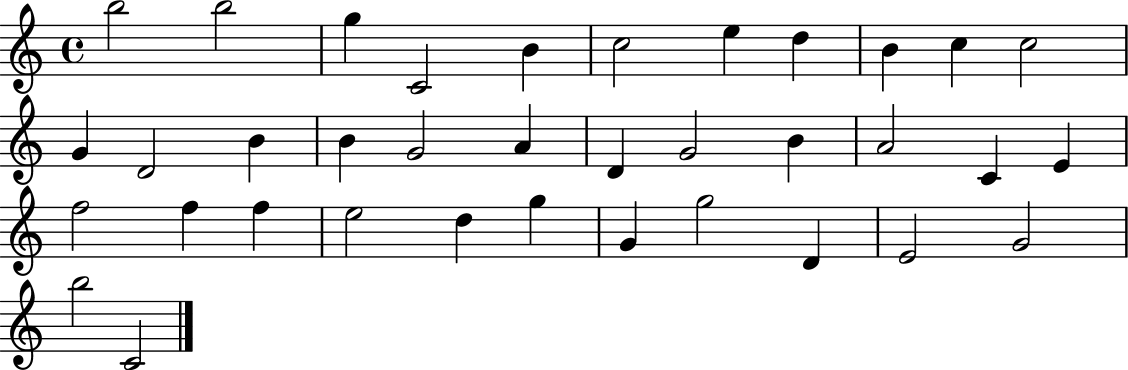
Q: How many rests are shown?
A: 0